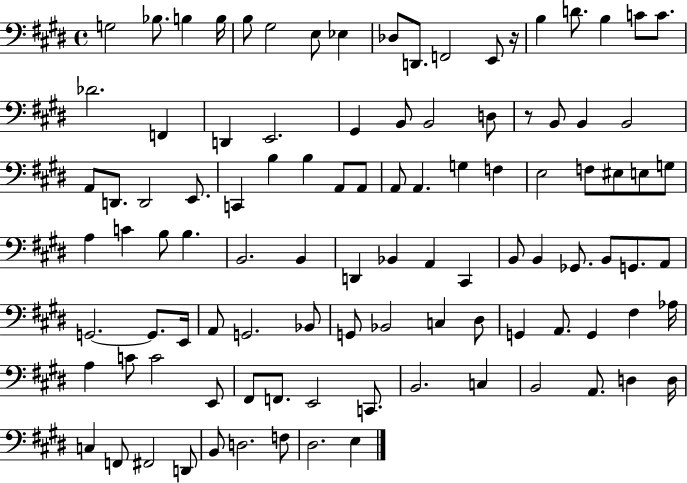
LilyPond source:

{
  \clef bass
  \time 4/4
  \defaultTimeSignature
  \key e \major
  g2 bes8. b4 b16 | b8 gis2 e8 ees4 | des8 d,8. f,2 e,8 r16 | b4 d'8. b4 c'8 c'8. | \break des'2. f,4 | d,4 e,2. | gis,4 b,8 b,2 d8 | r8 b,8 b,4 b,2 | \break a,8 d,8. d,2 e,8. | c,4 b4 b4 a,8 a,8 | a,8 a,4. g4 f4 | e2 f8 eis8 e8 g8 | \break a4 c'4 b8 b4. | b,2. b,4 | d,4 bes,4 a,4 cis,4 | b,8 b,4 ges,8. b,8 g,8. a,8 | \break g,2.~ g,8. e,16 | a,8 g,2. bes,8 | g,8 bes,2 c4 dis8 | g,4 a,8. g,4 fis4 aes16 | \break a4 c'8 c'2 e,8 | fis,8 f,8. e,2 c,8. | b,2. c4 | b,2 a,8. d4 d16 | \break c4 f,8 fis,2 d,8 | b,8 d2. f8 | dis2. e4 | \bar "|."
}